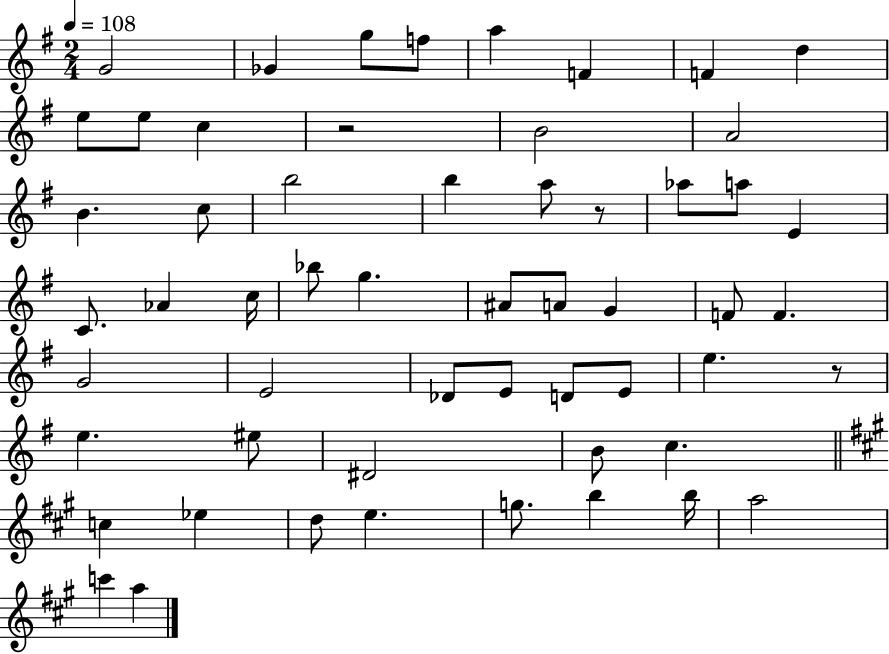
X:1
T:
M:2/4
L:1/8
Q:1/4=108
K:G
G4 | _G2 =g =f | a2 =F2 | =F2 d2 |
e e c2 | z4 | B4 | A4 |
B3 c | b4 | b2 a z | _a =a E2 |
C3/2 _A2 c/2 | _b g3 | ^A =A G2 | =F =F3 |
G4 | E4 | _D E =D E | e3 z |
e3 ^e | ^D4 | B c3 ||
K:A
=c2 _e2 | d e3 | =g3/2 b2 b/2 | a4 |
=c'2 a2 |]